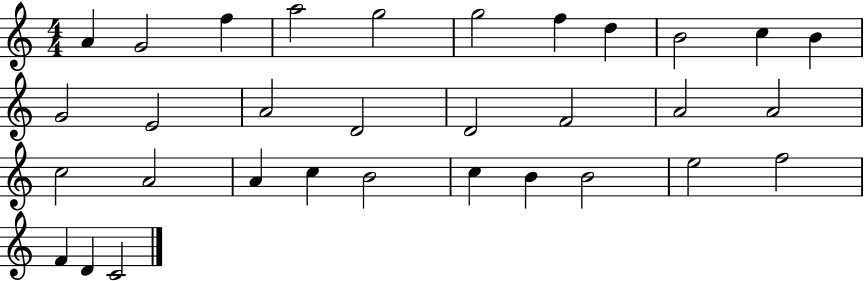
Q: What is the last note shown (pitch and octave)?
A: C4